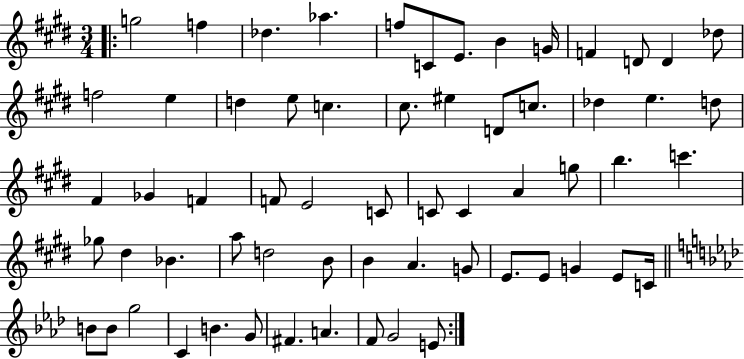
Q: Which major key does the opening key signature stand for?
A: E major